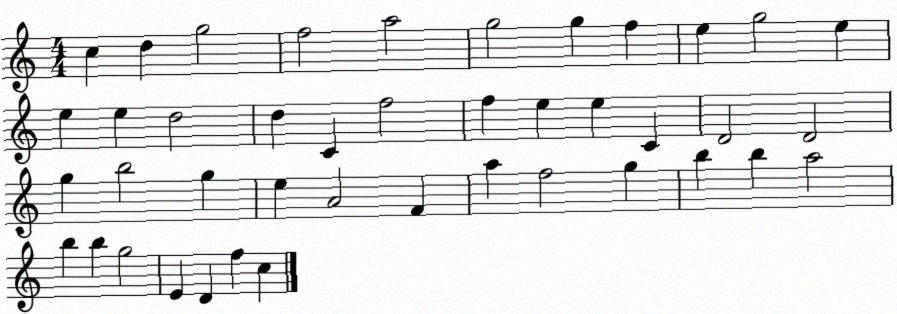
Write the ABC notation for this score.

X:1
T:
M:4/4
L:1/8
K:C
c2 d2 g4 | f4 a4 | g4 g2 f2 | e2 g4 e2 |
e2 e2 d4 | d2 C2 f4 | f2 e2 e2 C2 | D4 D4 |
g2 b4 g2 | e2 A4 F2 | a2 f4 g2 | b2 b2 a4 |
b2 b2 g4 | E2 D2 f2 c2 |]